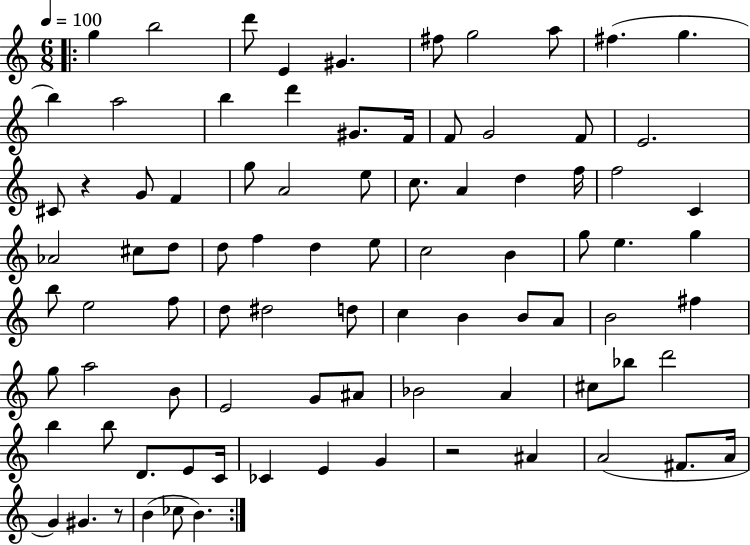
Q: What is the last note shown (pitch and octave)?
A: B4